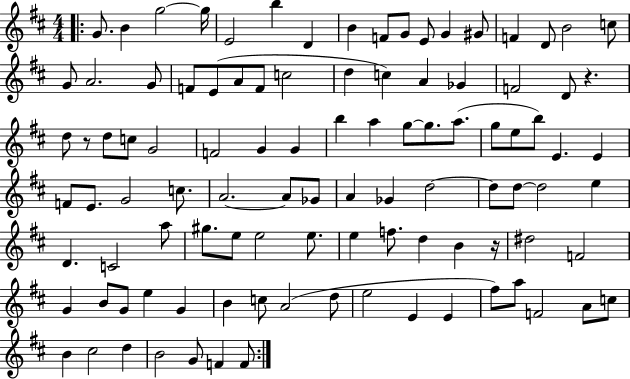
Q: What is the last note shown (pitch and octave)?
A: F4